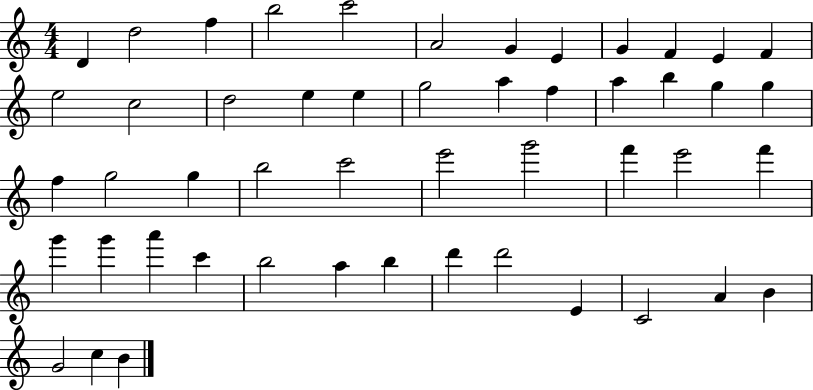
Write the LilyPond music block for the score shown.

{
  \clef treble
  \numericTimeSignature
  \time 4/4
  \key c \major
  d'4 d''2 f''4 | b''2 c'''2 | a'2 g'4 e'4 | g'4 f'4 e'4 f'4 | \break e''2 c''2 | d''2 e''4 e''4 | g''2 a''4 f''4 | a''4 b''4 g''4 g''4 | \break f''4 g''2 g''4 | b''2 c'''2 | e'''2 g'''2 | f'''4 e'''2 f'''4 | \break g'''4 g'''4 a'''4 c'''4 | b''2 a''4 b''4 | d'''4 d'''2 e'4 | c'2 a'4 b'4 | \break g'2 c''4 b'4 | \bar "|."
}